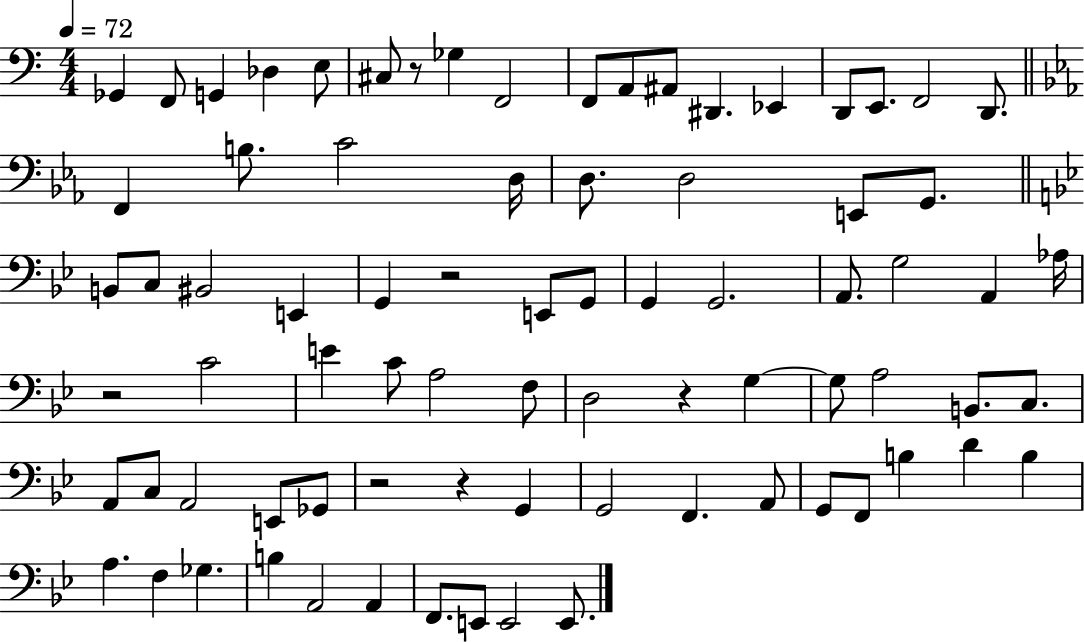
X:1
T:
M:4/4
L:1/8
Q:1/4=72
K:C clef=bass
_G,,2 F,, =G,,2 _D,2 E, | ^C, z _G,2 F,,4 | F,, A,, ^A,, ^D,,3 _E,,2 | D,, E,,3/2 F,,4 D,,3/2 ||
K:Eb clef=bass
F,,2 =B,3/2 C4 D,/2 | D,3/2 D,4 =E,, G,,3/2 ||
K:Gm clef=bass
=B,, C, ^B,,4 =E,,2 | G,,2 z4 =E,, G,, | G,,2 G,,6 | A,,3/2 G,4 A,,2 _A,/2 |
z4 C4 | =E2 C A,4 F, | D,4 z2 G,2- | G, A,4 =B,,3/2 C,3/2 |
A,, C, A,,4 =E,, _G,, | z4 z2 G,,2 | G,,4 F,,3 A,, | G,, F,, =B,2 D2 =B,2 |
A,3 F,2 _G,3 | =B,2 A,,4 A,,2 | F,,3/2 =E,, =E,,4 =E,,3/2 |]